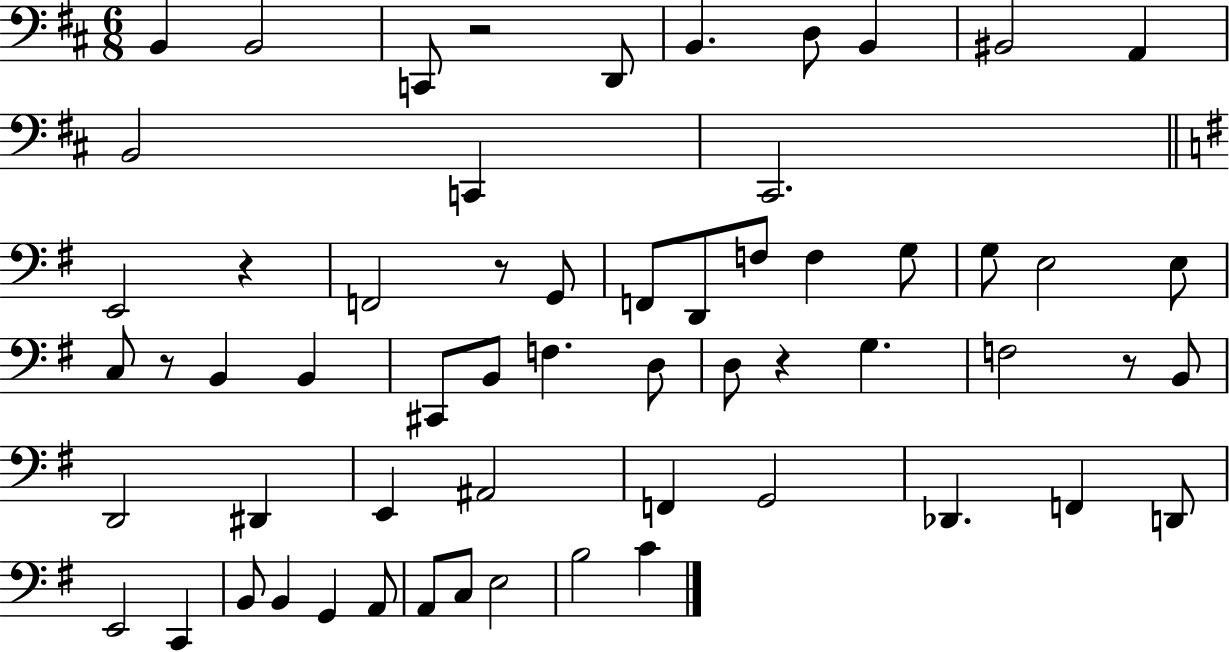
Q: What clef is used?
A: bass